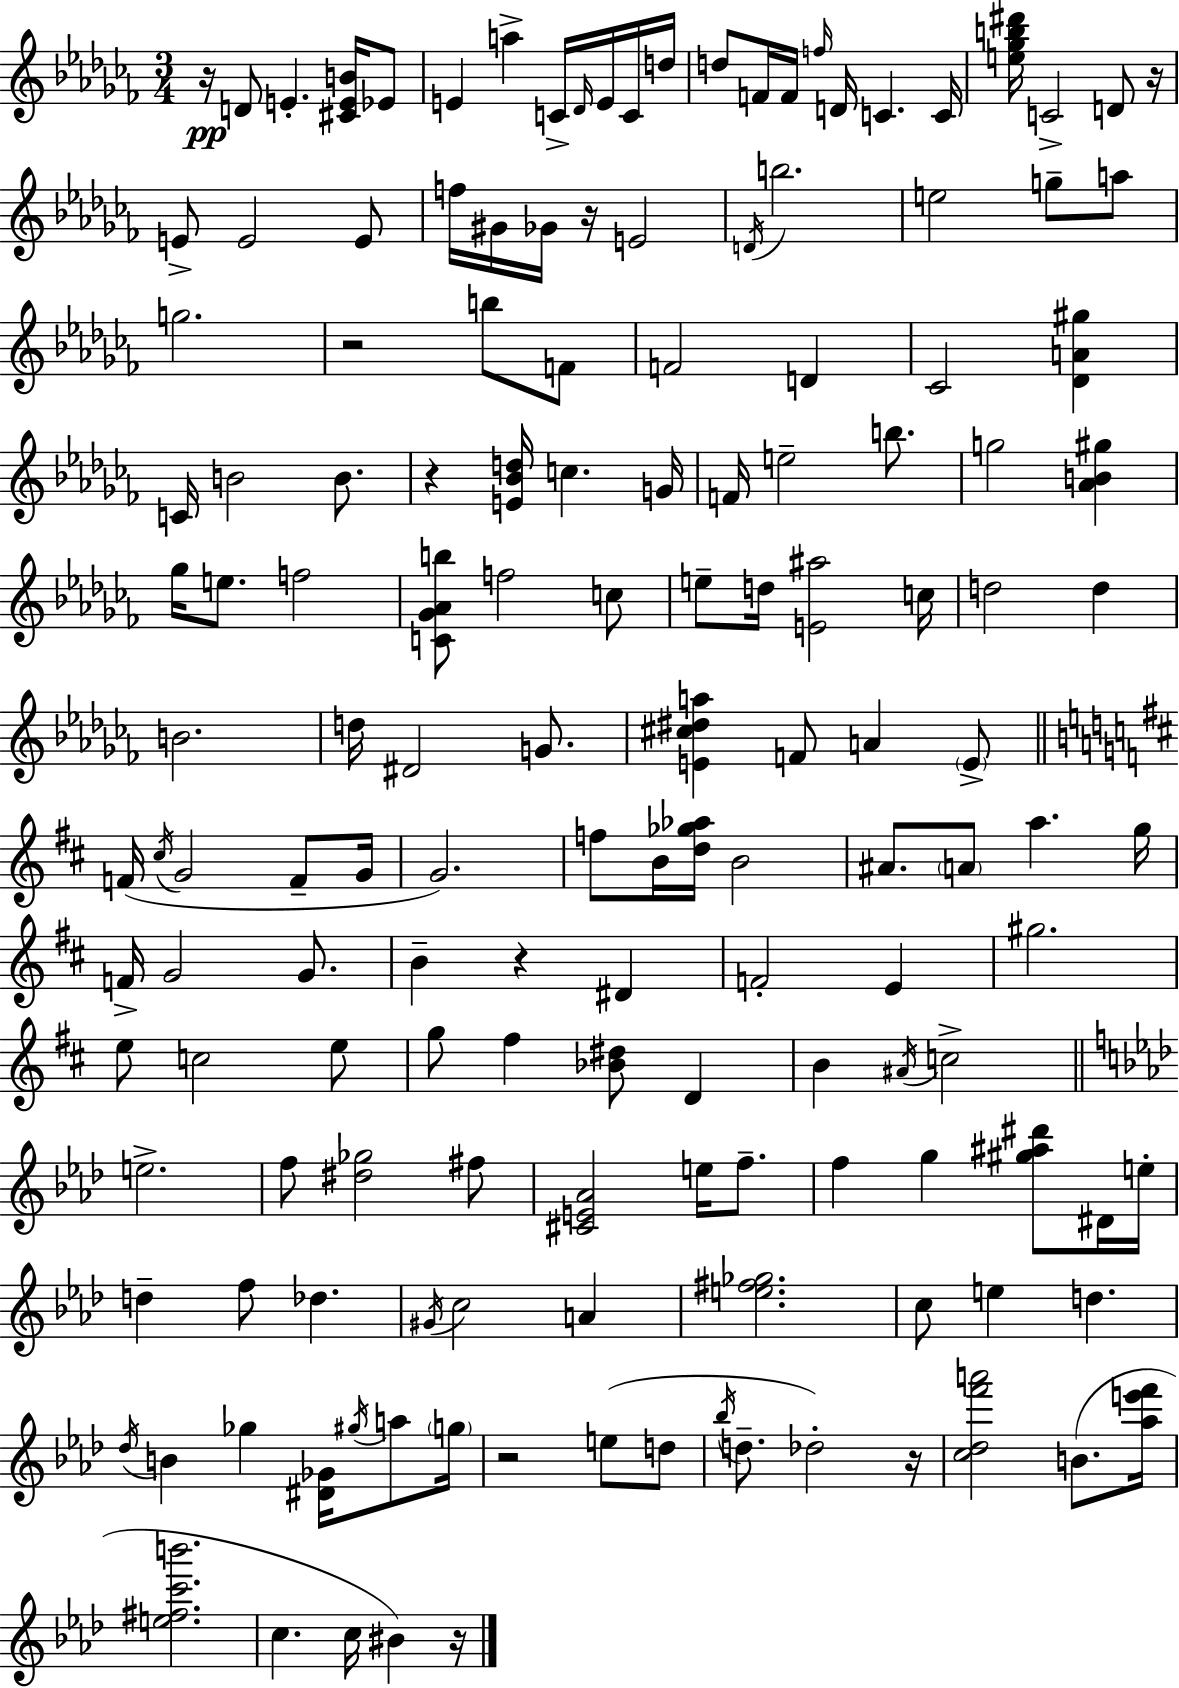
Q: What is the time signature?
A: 3/4